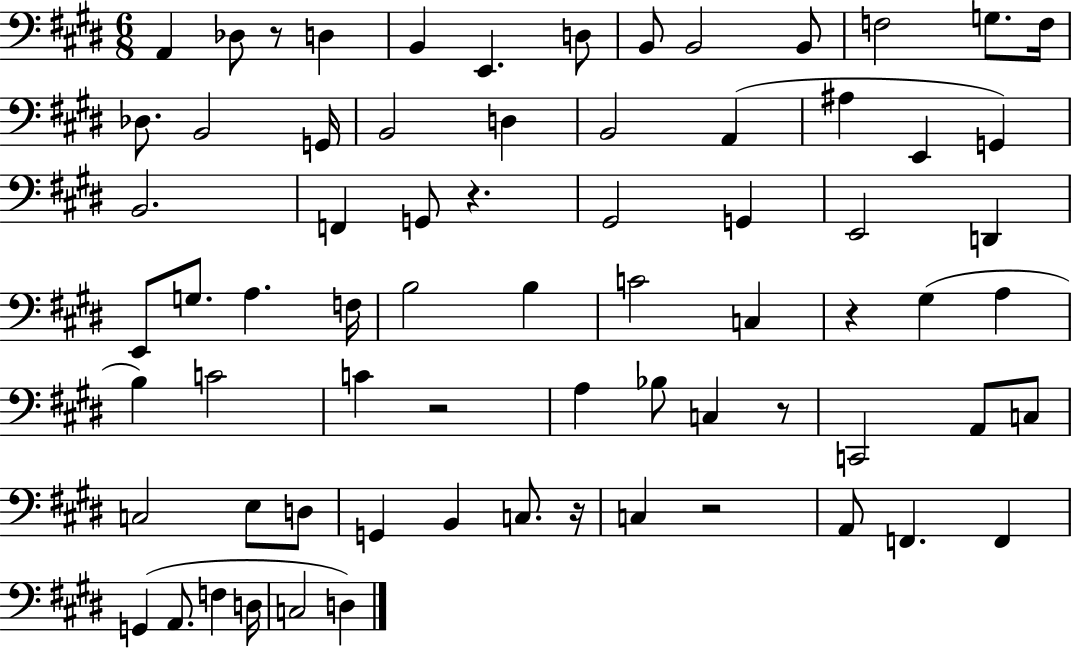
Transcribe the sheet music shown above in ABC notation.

X:1
T:
M:6/8
L:1/8
K:E clef=bass
A,,2 _D, z =D,2 | B,,2 E,,3 =D, | B,, B,,4 B,, | =F,4 =G,3/2 =F,/2 |
_D,3/2 B,,4 =G,,/2 | B,,4 =D,2 | B,,4 (A,,2 | ^A,2 E,,2 =G,,2) |
B,,6 | =F,,2 =G,, z3 | G,,4 =G,,2 | E,,4 =D,,2 |
E,, =G,3/2 A,3 =F,/2 | B,4 B,2 | =C4 =C,2 | z2 (G,2 A,2 |
B,2) =C4 | =C2 z4 | A,2 _B, =C,2 z | =C,,4 A,, =C, |
=C,4 E, =D, | =G,,2 B,,2 =C,3/2 z/2 | =C,2 z4 | A,, =F,,3 =F,,2 |
(=G,,2 A,,3/2 =F,2 =D,/2 | =C,4 =D,2) |]